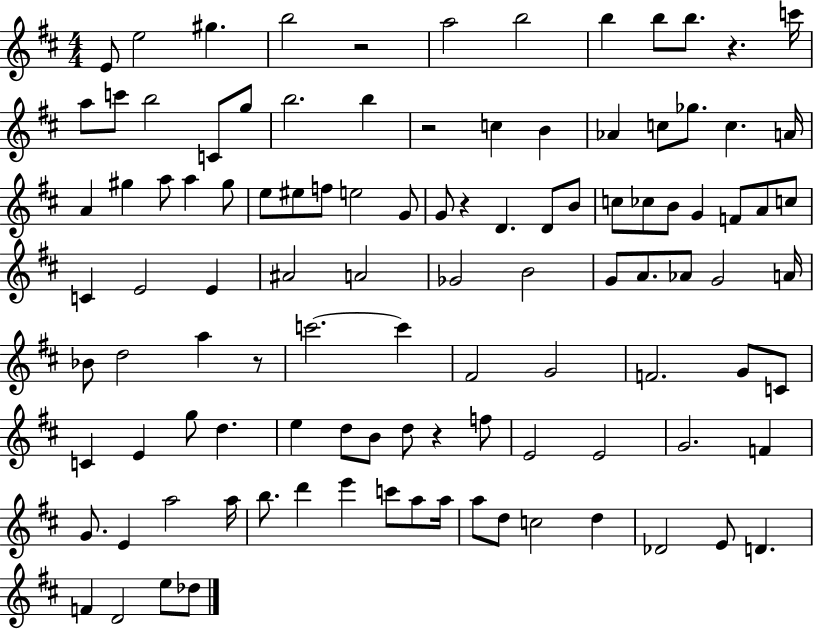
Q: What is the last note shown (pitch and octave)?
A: Db5